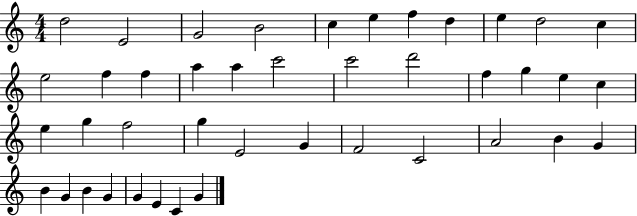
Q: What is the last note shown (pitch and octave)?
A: G4